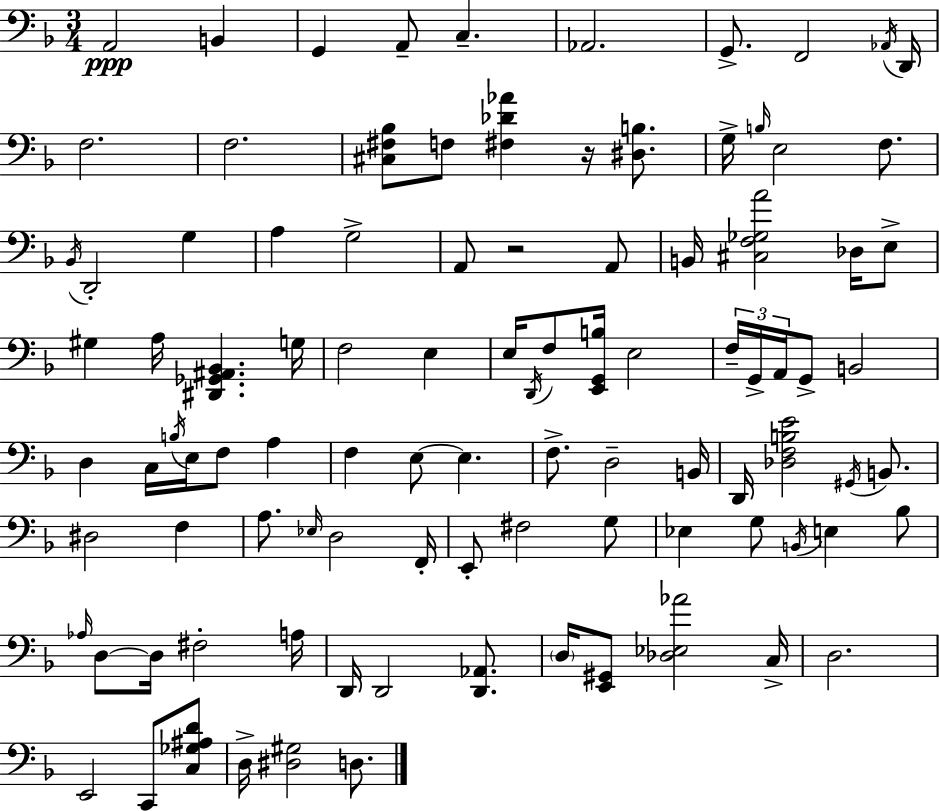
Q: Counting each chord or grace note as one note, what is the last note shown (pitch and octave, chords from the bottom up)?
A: D3